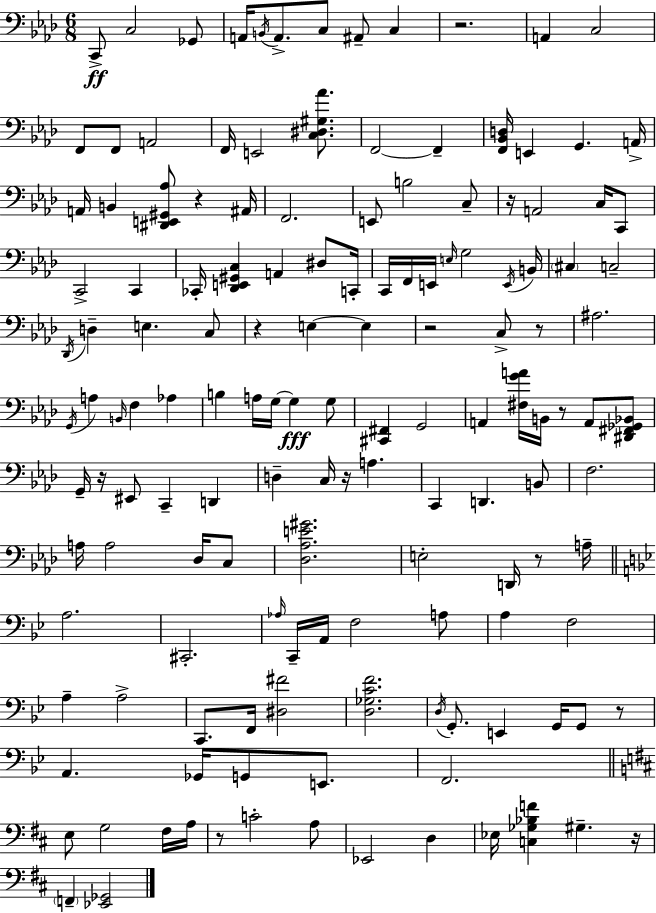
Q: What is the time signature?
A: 6/8